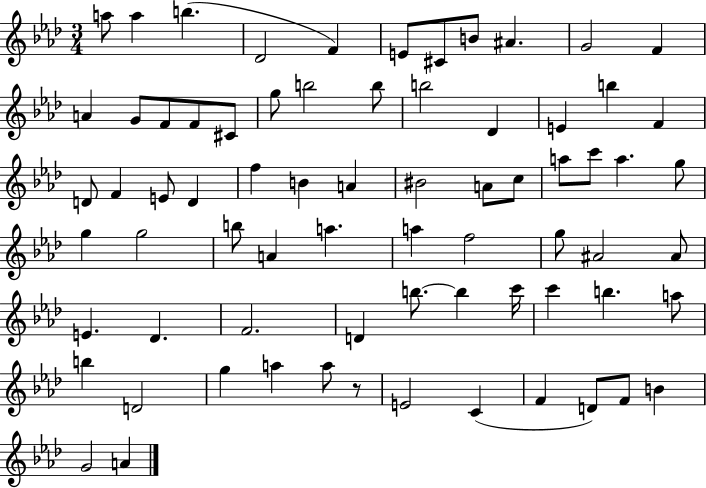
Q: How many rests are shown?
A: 1